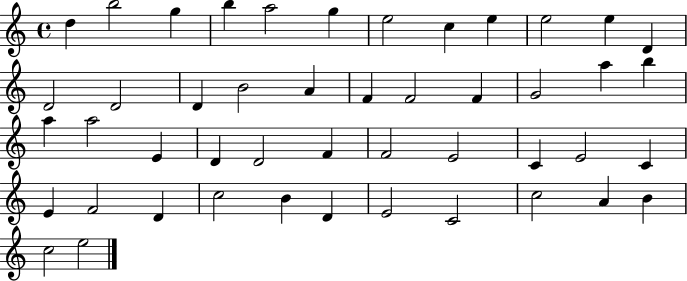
D5/q B5/h G5/q B5/q A5/h G5/q E5/h C5/q E5/q E5/h E5/q D4/q D4/h D4/h D4/q B4/h A4/q F4/q F4/h F4/q G4/h A5/q B5/q A5/q A5/h E4/q D4/q D4/h F4/q F4/h E4/h C4/q E4/h C4/q E4/q F4/h D4/q C5/h B4/q D4/q E4/h C4/h C5/h A4/q B4/q C5/h E5/h